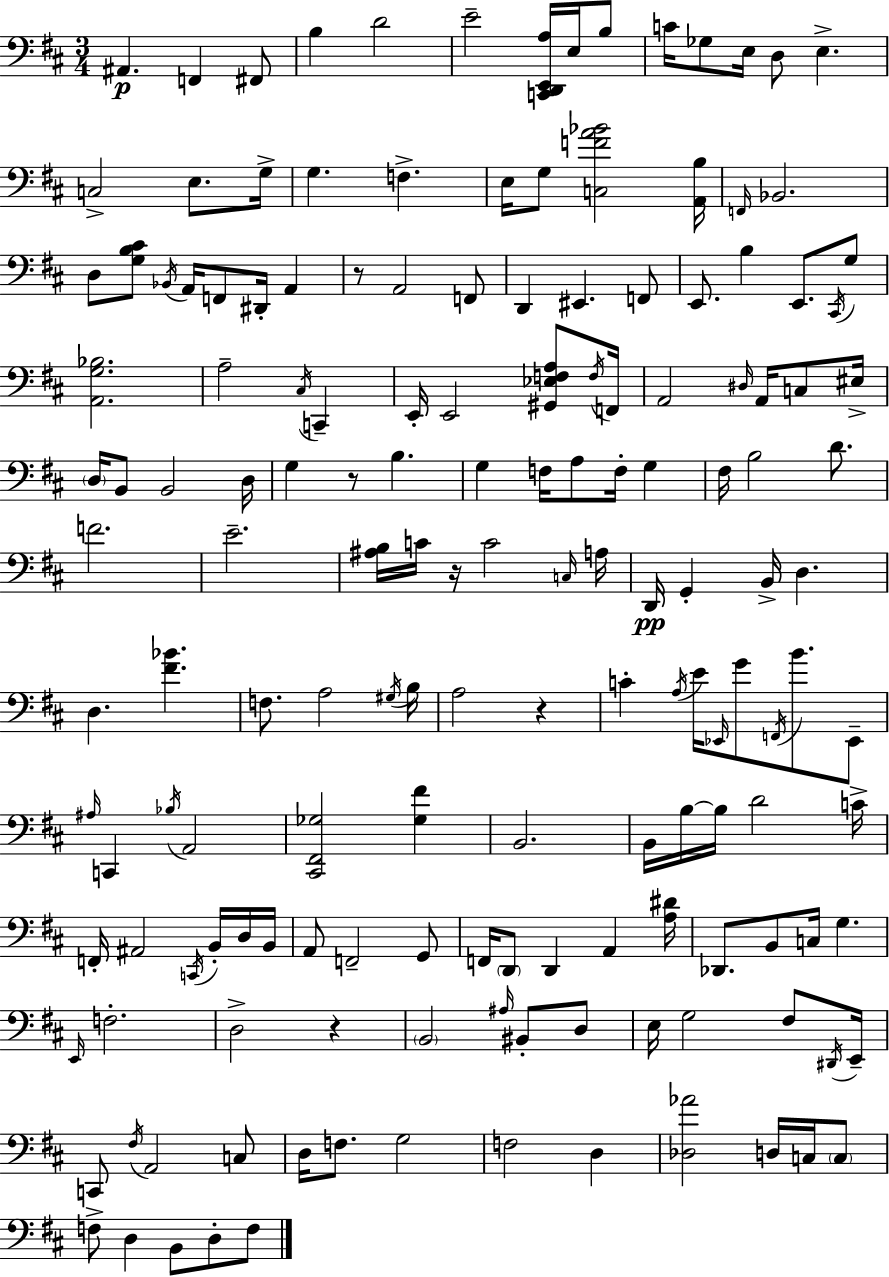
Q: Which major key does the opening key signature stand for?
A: D major